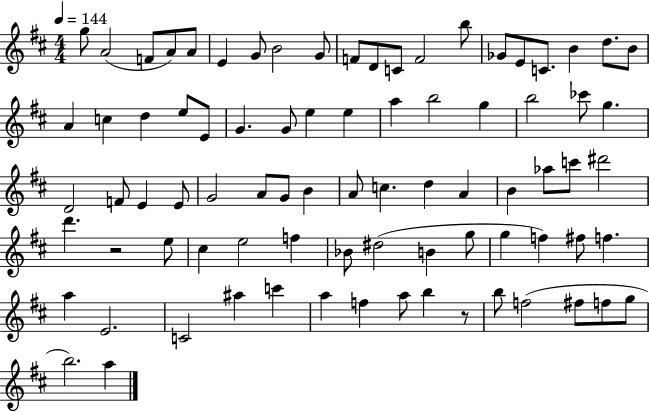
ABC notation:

X:1
T:
M:4/4
L:1/8
Q:1/4=144
K:D
g (A4 =F A) A | E2 G B4 G | =F D =C =F4 b | _G E =C3/2 B2 d3/2 B |
A2 =c2 d2 e E | G3 G e2 e2 | a2 b4 g2 | b4 _c' g3 |
D4 =F E2 E | G4 A G B2 | A =c3 d2 A2 | B2 _a =c' ^d'4 |
d'3 z4 e | c2 e4 =f2 | _B (^d4 =B2 g | g2 =f2) ^f =f3 |
a2 E6 | =C4 ^a2 =c'2 | a2 =f2 a b2 z | b (=f4 ^f =f g |
b6) a2 |]